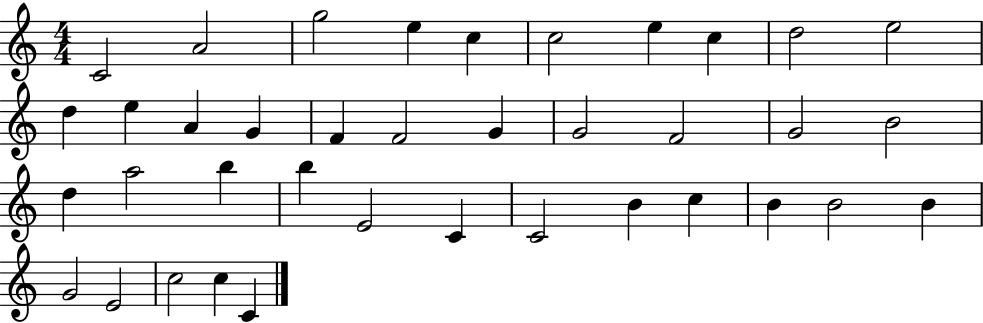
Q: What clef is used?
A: treble